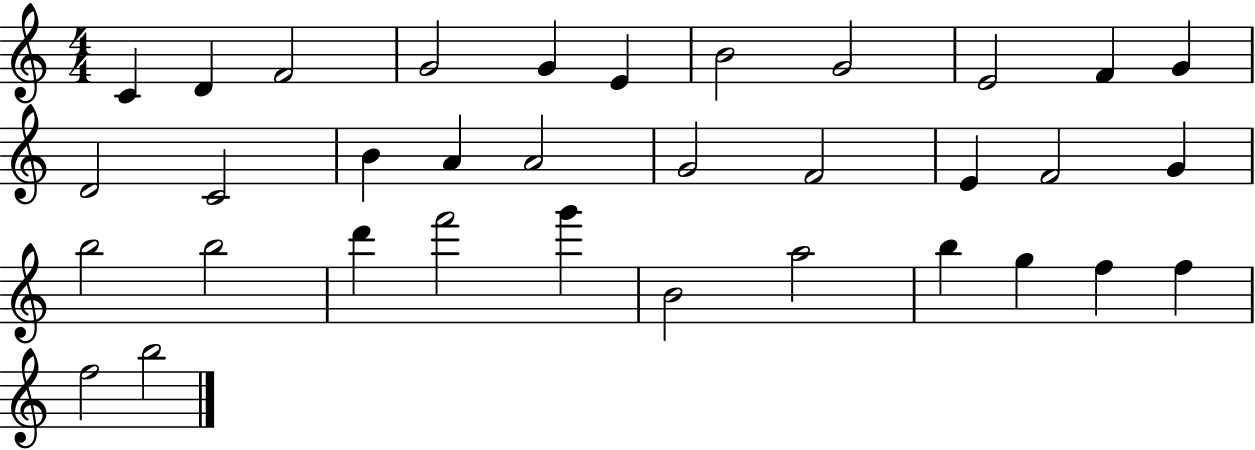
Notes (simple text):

C4/q D4/q F4/h G4/h G4/q E4/q B4/h G4/h E4/h F4/q G4/q D4/h C4/h B4/q A4/q A4/h G4/h F4/h E4/q F4/h G4/q B5/h B5/h D6/q F6/h G6/q B4/h A5/h B5/q G5/q F5/q F5/q F5/h B5/h